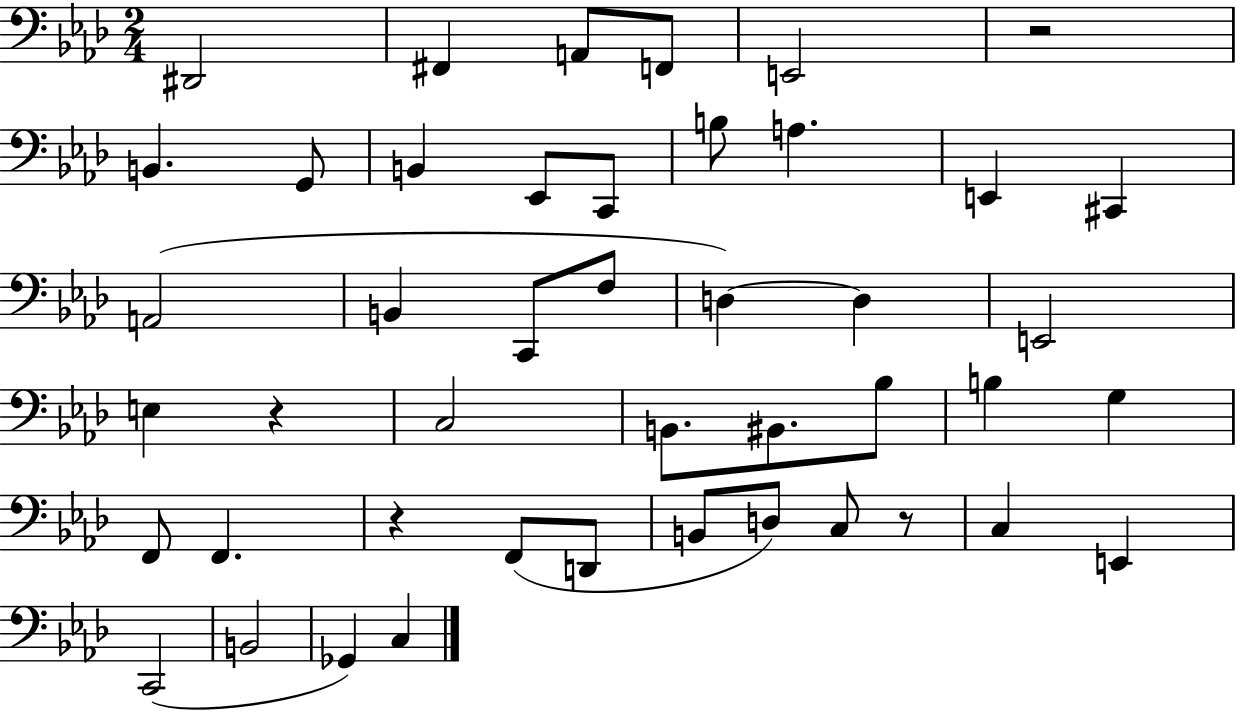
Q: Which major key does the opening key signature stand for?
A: Ab major